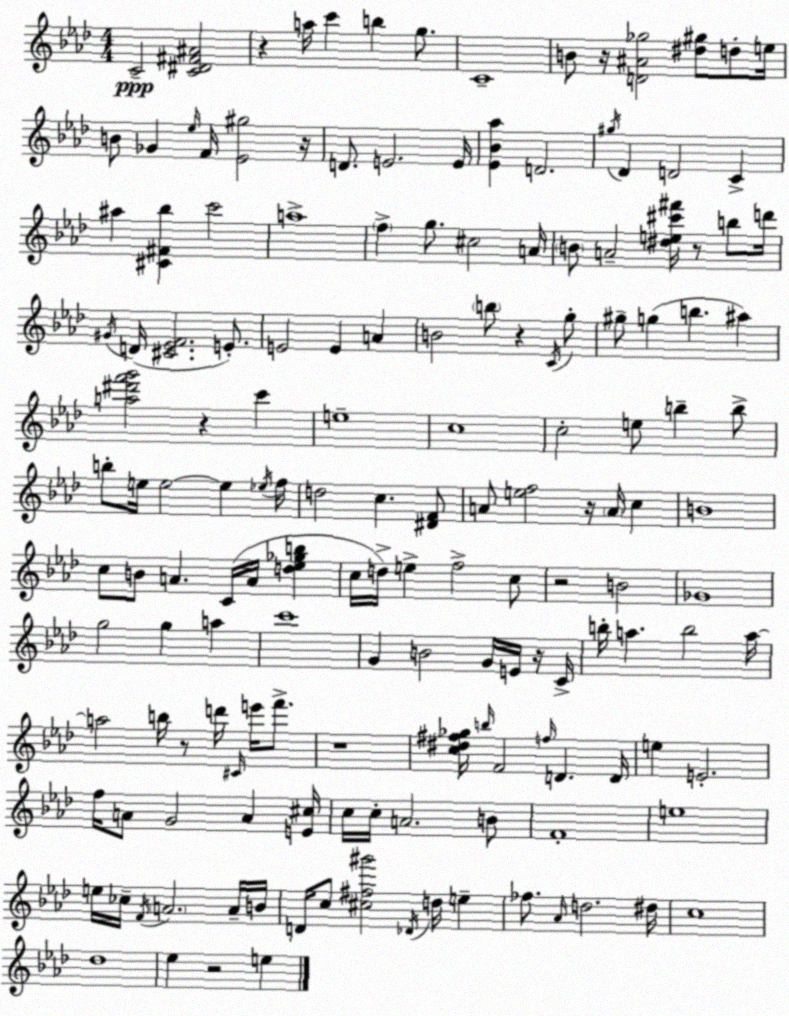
X:1
T:
M:4/4
L:1/8
K:Fm
!ppp!!tenuto!C4 [C^D^F^A]4 | z2 =a/2 c'2 =b2 g3/2 | !tenuto!C8 | =B z/2 [=D^A_g]4 [^d^g] .=d =e/2 |
=B _G2 {e/2} F/2 [E^g]4 z/2 | =D3/2 =E6 =E/2 | [EBa]2 =D6 | {/^g/2} D2 =D4 !accent!C2 |
^a2 [^C^Fb]2 =c'4 | !accent!=a8 | !accent!f2 g3/2 ^c4 =A/2 | =B !tenuto!=A4 [^d=e^c'^f']/2 z =b =d'/2 |
{/^G/2} (=D/2 [^CEF]6 .=E3/2) | =E4 =E2 =A2 | =B4 =b z2 {/C/2} .g | !tenuto!^g (=g2 =b3 ^a2) |
[=a^d'f'g']4 z2 c'2 | !tenuto!=e8 | c8 | .c4 =e !tenuto!=b2 !accent!=b |
.=b =e/2 =e4- =e2 {/_e/2} f/2 | =d4 c3 [^DF] | =A [=ef]4 z/2 =A/2 c2 | =B8 |
c =B =A3 (C/2 =A/2 [=de_g=b]2 | c/2 !accent!=d/2) !accent!=e2 !accent!f4 c | z4 =B4 | _G8 |
g4 g2 =a2 | c'8 | G2 =B4 G/2 =E/2 z/2 !accent!C/2 | .=b/2 =a3 =b4 =a/2- |
=a4 =b/2 z =d'/2 {^C/2} =e'/2 !accent!f'3/2 | z8 | [c^d^f_g]/2 {=b/2} =F4 {=f/2} =D3 =D/2 | =e2 .=E6 |
f/2 =A G4 =A2 [=E^c]/2 | c/2 .c/2 =A6 =B | .F8 | =e8 |
=e/2 !tenuto!_c/2 {/F/2} =A6 !tenuto!=A/2 =B/2 | =D/2 c [^c^f^g']4 {/_D/2} =d/2 !tenuto!=e2 | _f3/2 {A/2} =d6 ^d/2 | c8 |
d8 | e2 z4 =e2 |]